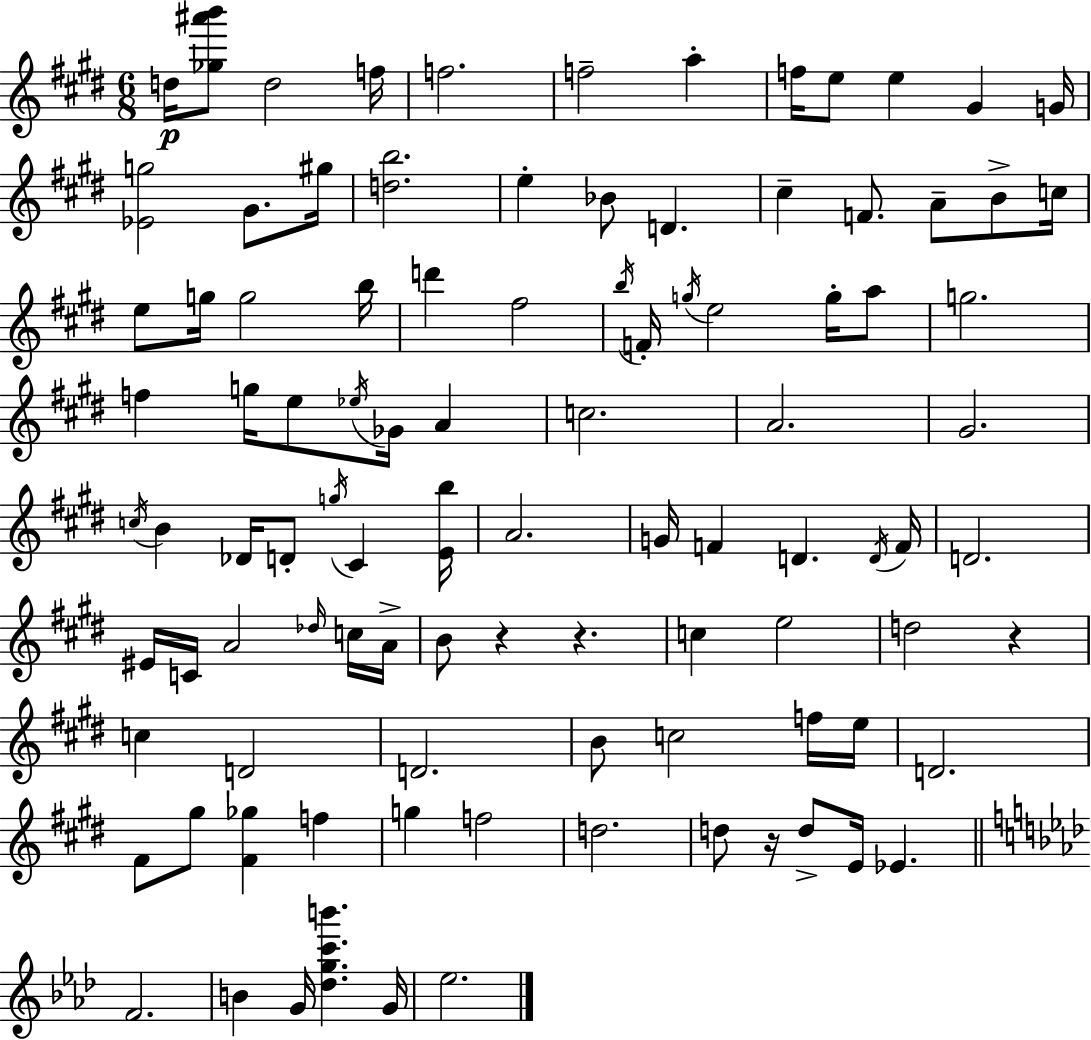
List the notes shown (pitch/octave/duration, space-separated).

D5/s [Gb5,A#6,B6]/e D5/h F5/s F5/h. F5/h A5/q F5/s E5/e E5/q G#4/q G4/s [Eb4,G5]/h G#4/e. G#5/s [D5,B5]/h. E5/q Bb4/e D4/q. C#5/q F4/e. A4/e B4/e C5/s E5/e G5/s G5/h B5/s D6/q F#5/h {B5/s} F4/s {G5/s} E5/h G5/s A5/e G5/h. F5/q G5/s E5/e {Eb5/s} Gb4/s A4/q C5/h. A4/h. G#4/h. {C5/s} B4/q Db4/s D4/e {G5/s} C#4/q [E4,B5]/s A4/h. G4/s F4/q D4/q. {D4/s} F4/s D4/h. E#4/s C4/s A4/h {Db5/s} C5/s A4/s B4/e R/q R/q. C5/q E5/h D5/h R/q C5/q D4/h D4/h. B4/e C5/h F5/s E5/s D4/h. F#4/e G#5/e [F#4,Gb5]/q F5/q G5/q F5/h D5/h. D5/e R/s D5/e E4/s Eb4/q. F4/h. B4/q G4/s [Db5,G5,C6,B6]/q. G4/s Eb5/h.